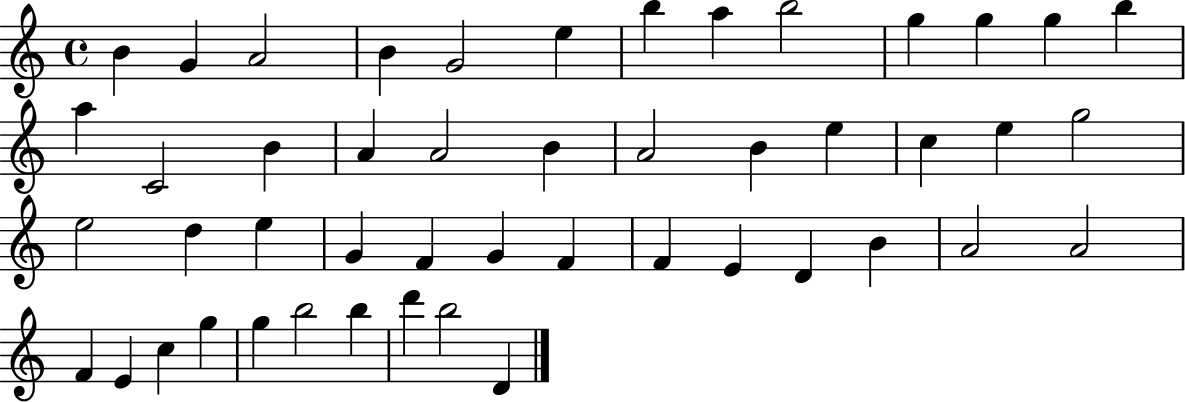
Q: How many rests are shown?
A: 0